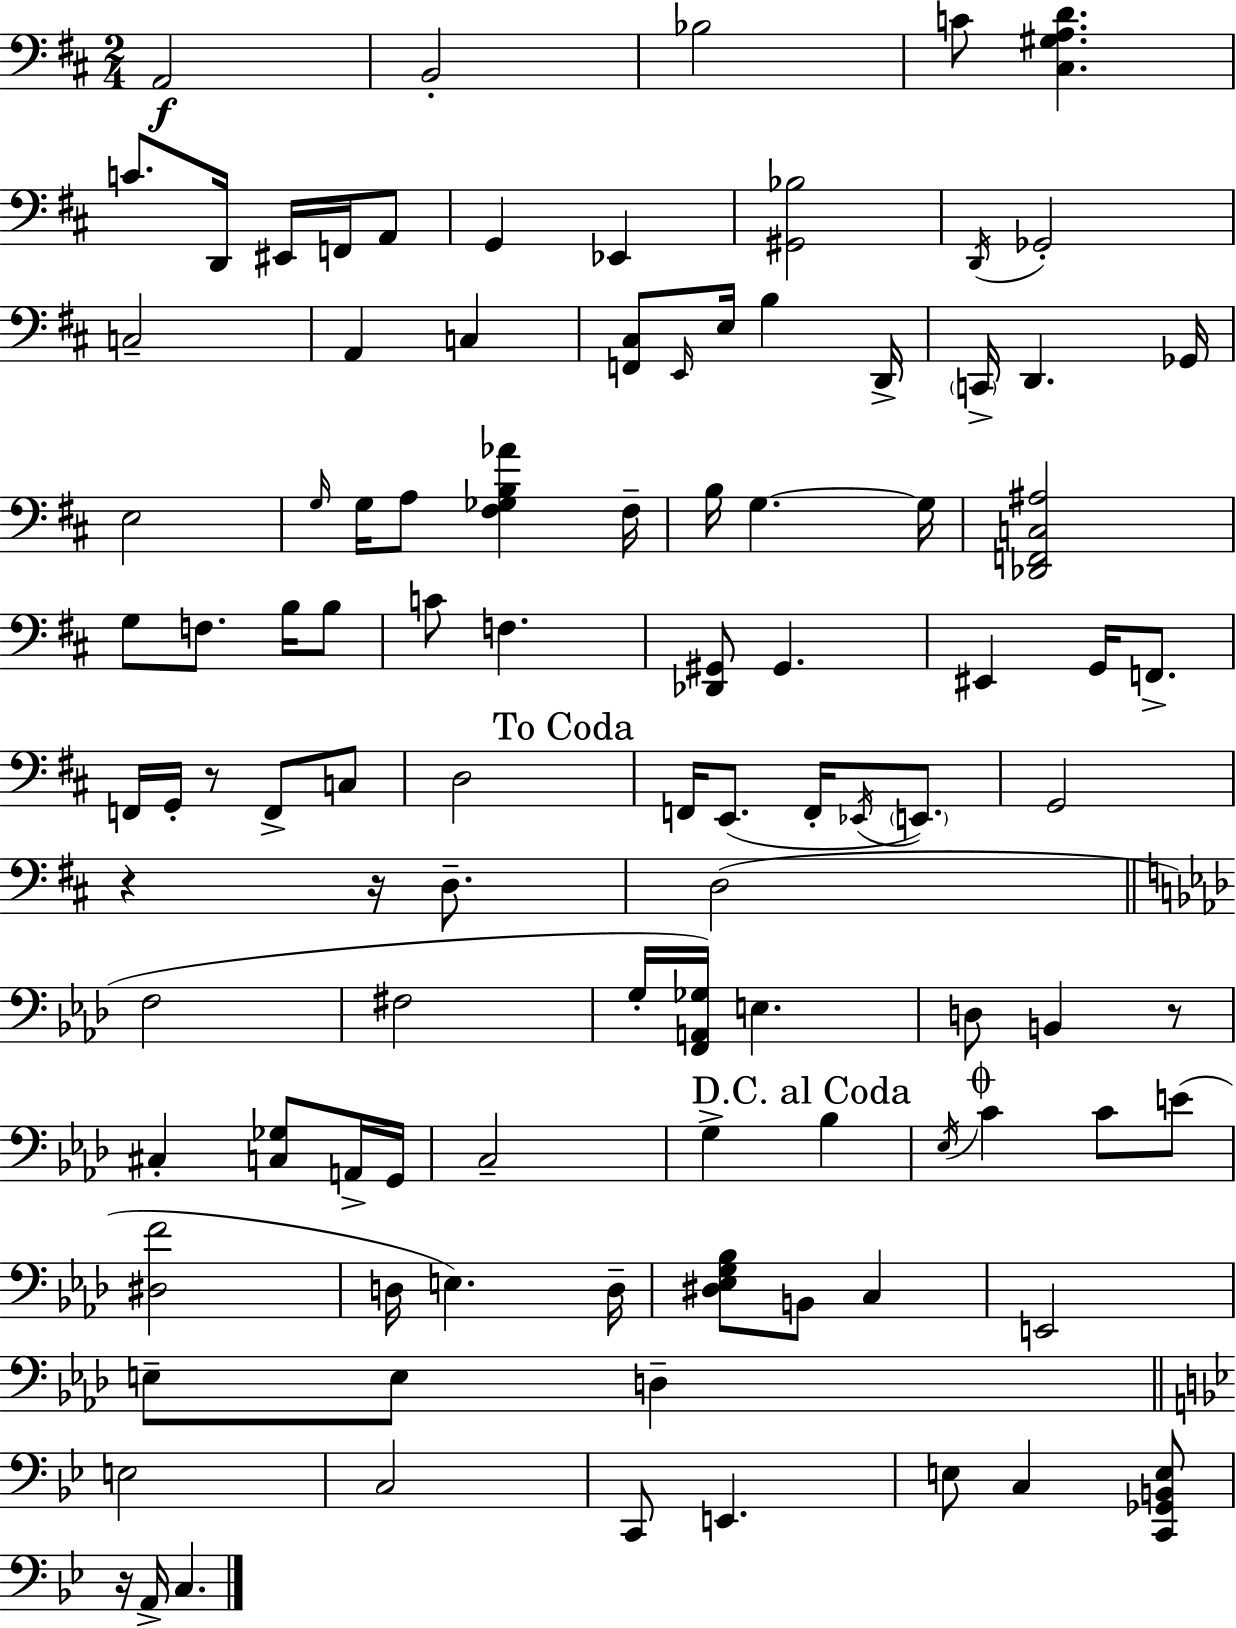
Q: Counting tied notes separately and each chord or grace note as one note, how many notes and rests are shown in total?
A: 103